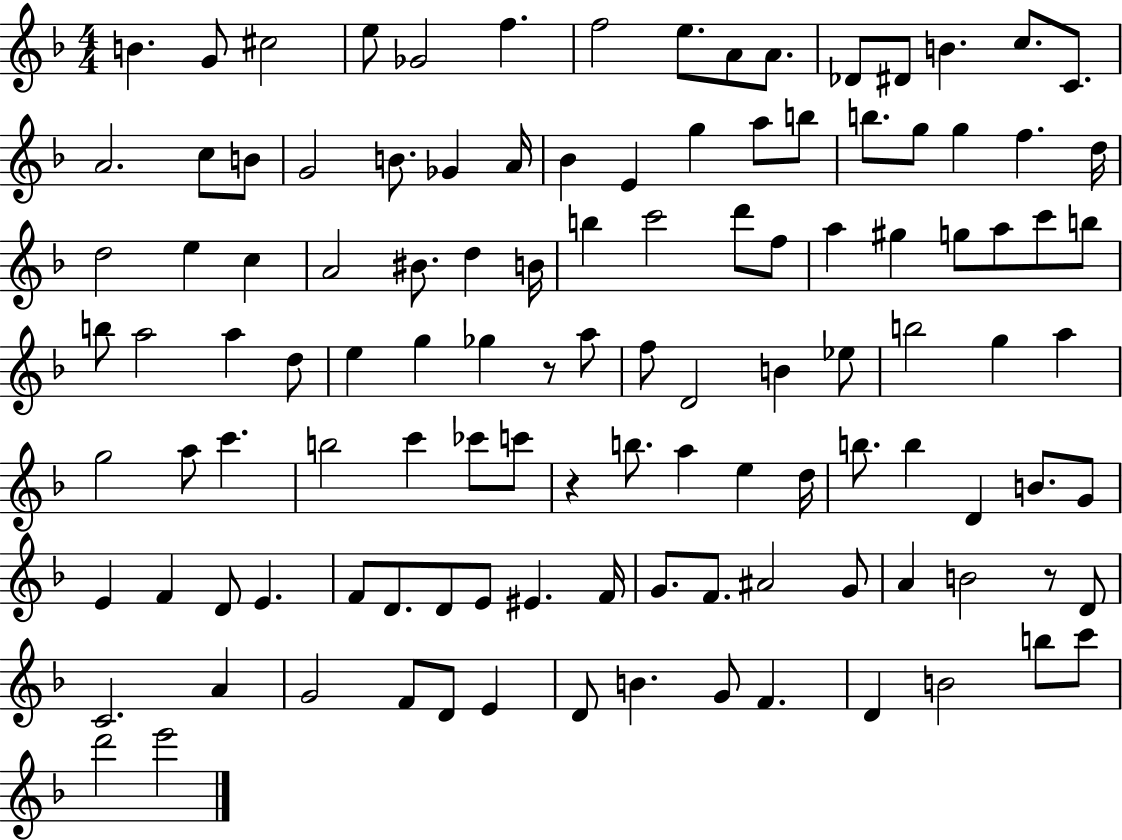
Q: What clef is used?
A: treble